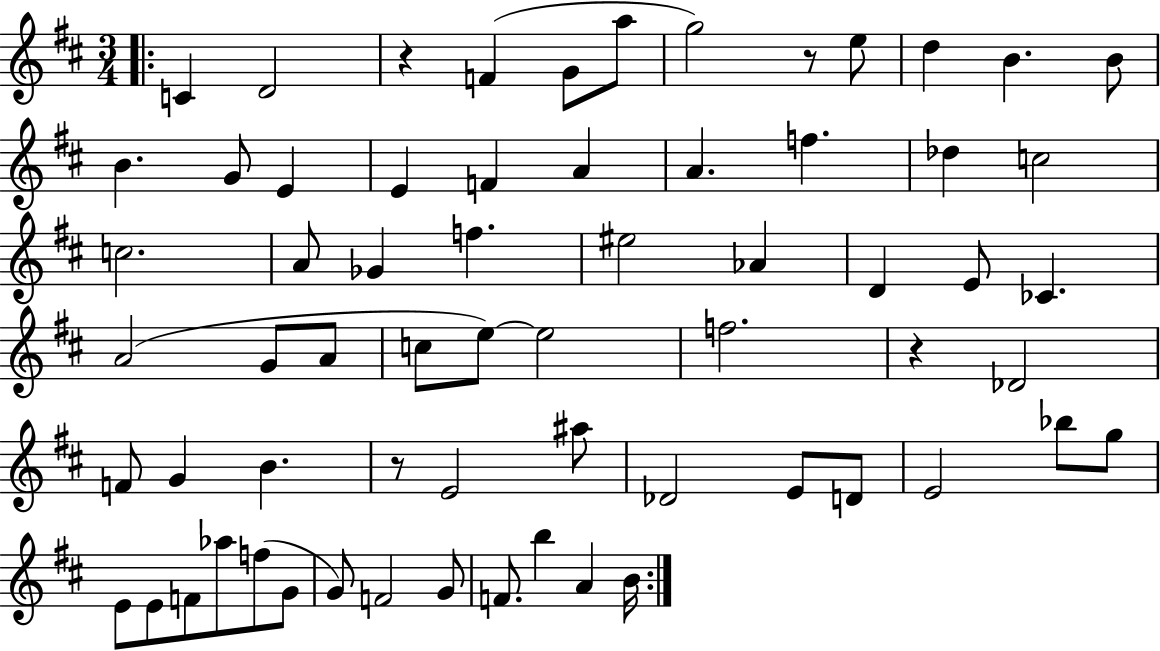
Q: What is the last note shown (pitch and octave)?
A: B4